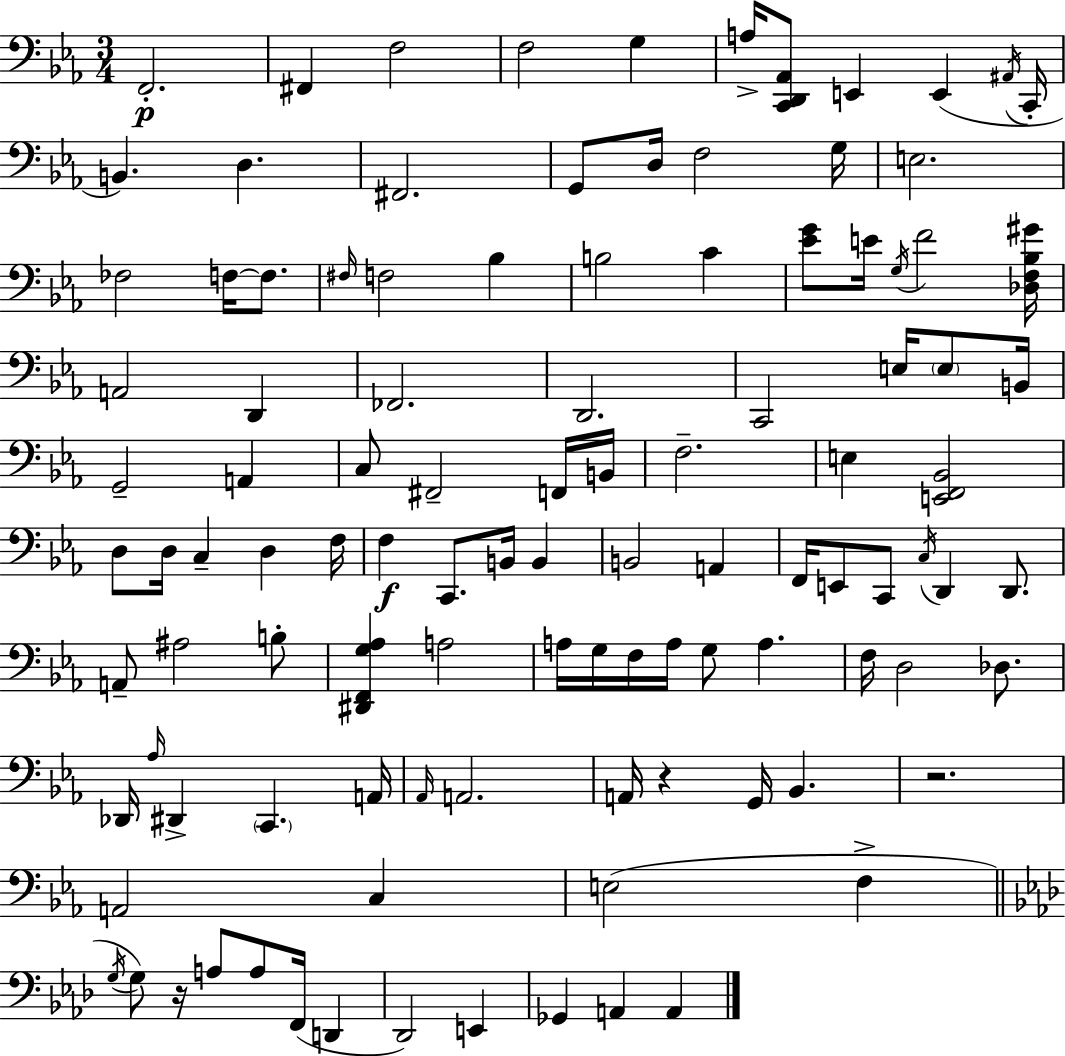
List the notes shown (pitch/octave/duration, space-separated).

F2/h. F#2/q F3/h F3/h G3/q A3/s [C2,D2,Ab2]/e E2/q E2/q {A#2/s} C2/s B2/q. D3/q. F#2/h. G2/e D3/s F3/h G3/s E3/h. Fb3/h F3/s F3/e. {F#3/s} F3/h Bb3/q B3/h C4/q [Eb4,G4]/e E4/s {G3/s} F4/h [Db3,F3,Bb3,G#4]/s A2/h D2/q Fb2/h. D2/h. C2/h E3/s E3/e B2/s G2/h A2/q C3/e F#2/h F2/s B2/s F3/h. E3/q [E2,F2,Bb2]/h D3/e D3/s C3/q D3/q F3/s F3/q C2/e. B2/s B2/q B2/h A2/q F2/s E2/e C2/e {C3/s} D2/q D2/e. A2/e A#3/h B3/e [D#2,F2,G3,Ab3]/q A3/h A3/s G3/s F3/s A3/s G3/e A3/q. F3/s D3/h Db3/e. Db2/s {Ab3/s} D#2/q C2/q. A2/s {Ab2/s} A2/h. A2/s R/q G2/s Bb2/q. R/h. A2/h C3/q E3/h F3/q {G3/s} G3/e R/s A3/e A3/e F2/s D2/q Db2/h E2/q Gb2/q A2/q A2/q